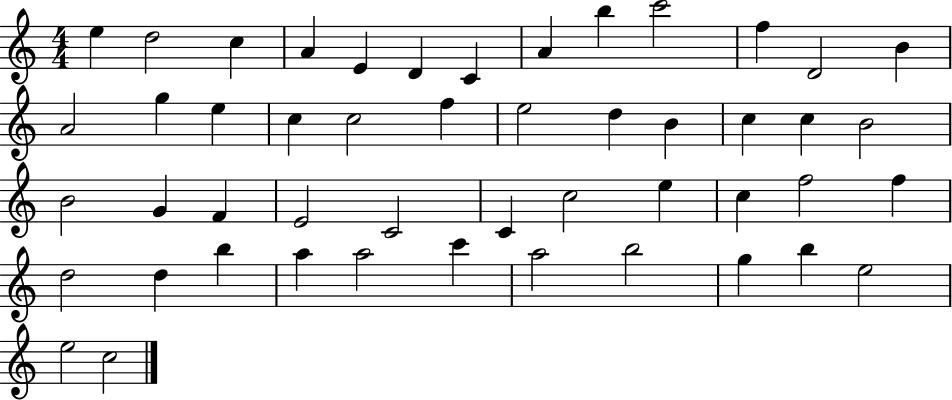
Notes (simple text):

E5/q D5/h C5/q A4/q E4/q D4/q C4/q A4/q B5/q C6/h F5/q D4/h B4/q A4/h G5/q E5/q C5/q C5/h F5/q E5/h D5/q B4/q C5/q C5/q B4/h B4/h G4/q F4/q E4/h C4/h C4/q C5/h E5/q C5/q F5/h F5/q D5/h D5/q B5/q A5/q A5/h C6/q A5/h B5/h G5/q B5/q E5/h E5/h C5/h